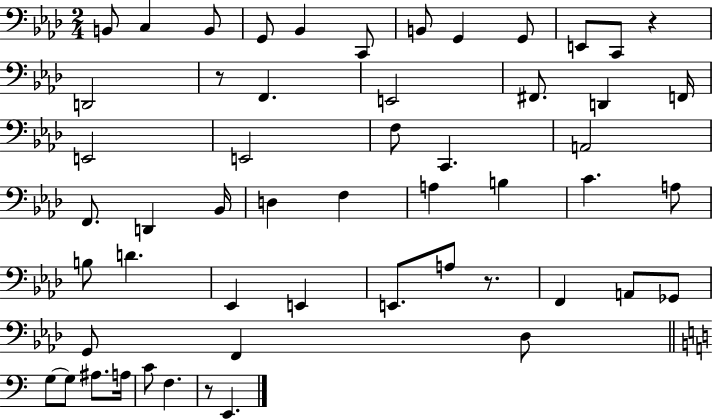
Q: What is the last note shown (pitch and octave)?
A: E2